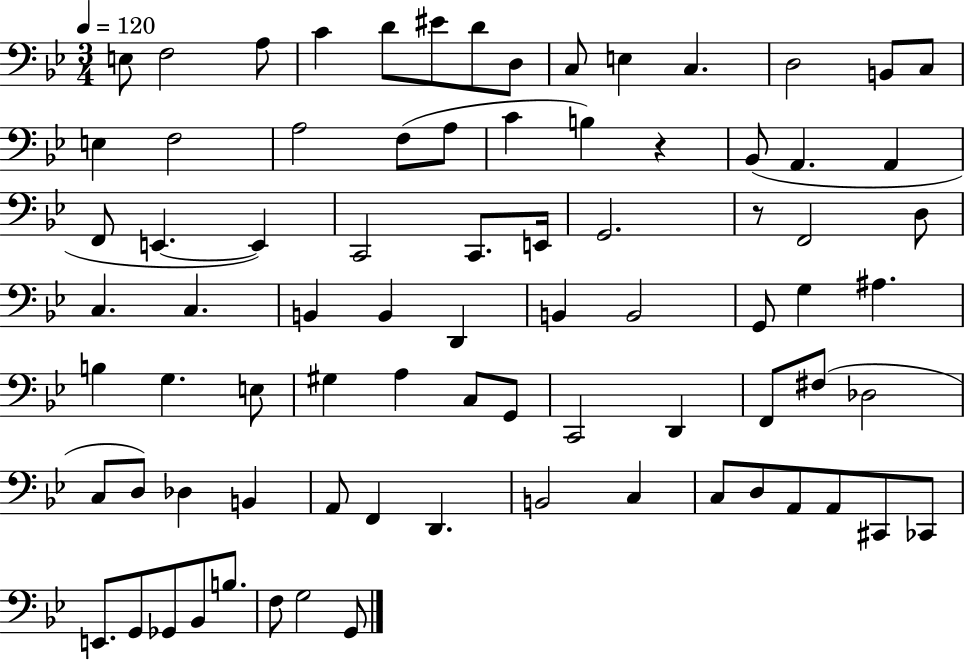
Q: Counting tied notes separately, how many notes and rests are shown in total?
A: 80